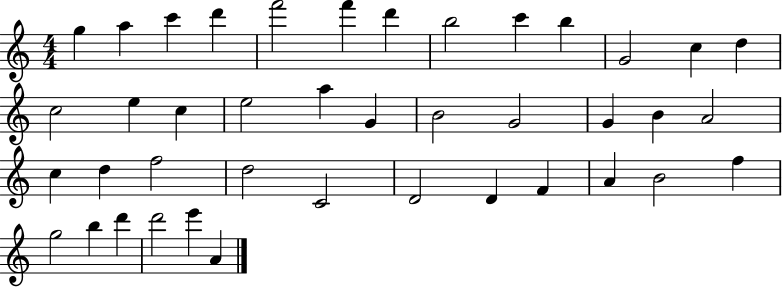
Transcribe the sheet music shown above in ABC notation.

X:1
T:
M:4/4
L:1/8
K:C
g2 a2 c'2 d'2 | f'4 f'2 d'2 | b4 c'2 b2 | G4 c2 d2 |
c4 e2 c2 | e4 a2 G2 | B4 G4 | G2 B2 A4 |
c2 d2 f4 | d4 C4 | D4 D2 F2 | A2 B4 f2 |
g4 b2 d'2 | d'4 e'2 A2 |]